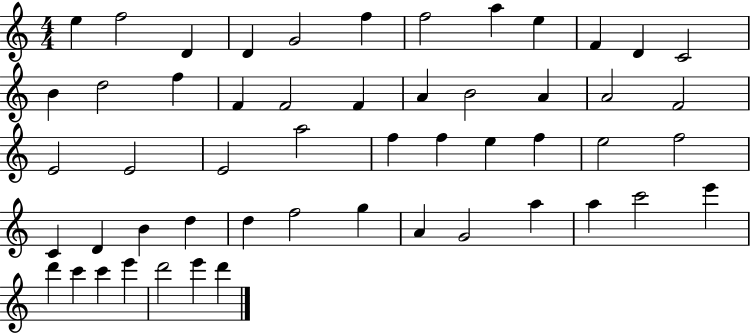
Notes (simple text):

E5/q F5/h D4/q D4/q G4/h F5/q F5/h A5/q E5/q F4/q D4/q C4/h B4/q D5/h F5/q F4/q F4/h F4/q A4/q B4/h A4/q A4/h F4/h E4/h E4/h E4/h A5/h F5/q F5/q E5/q F5/q E5/h F5/h C4/q D4/q B4/q D5/q D5/q F5/h G5/q A4/q G4/h A5/q A5/q C6/h E6/q D6/q C6/q C6/q E6/q D6/h E6/q D6/q